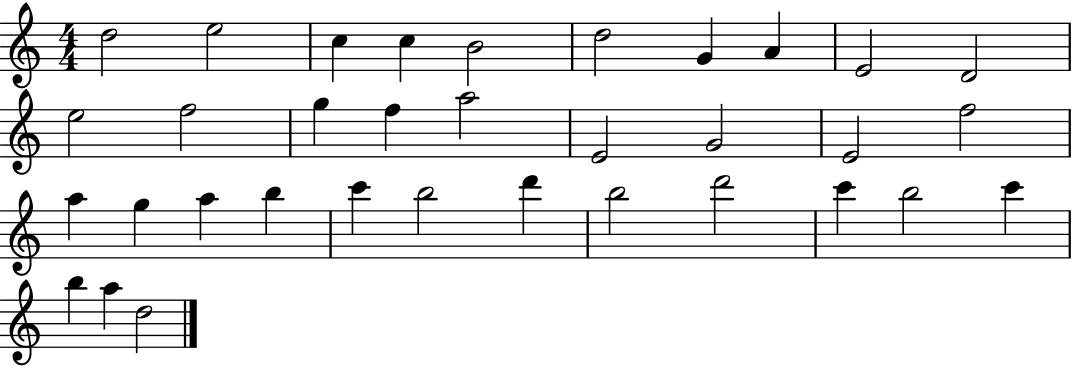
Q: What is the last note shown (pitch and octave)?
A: D5